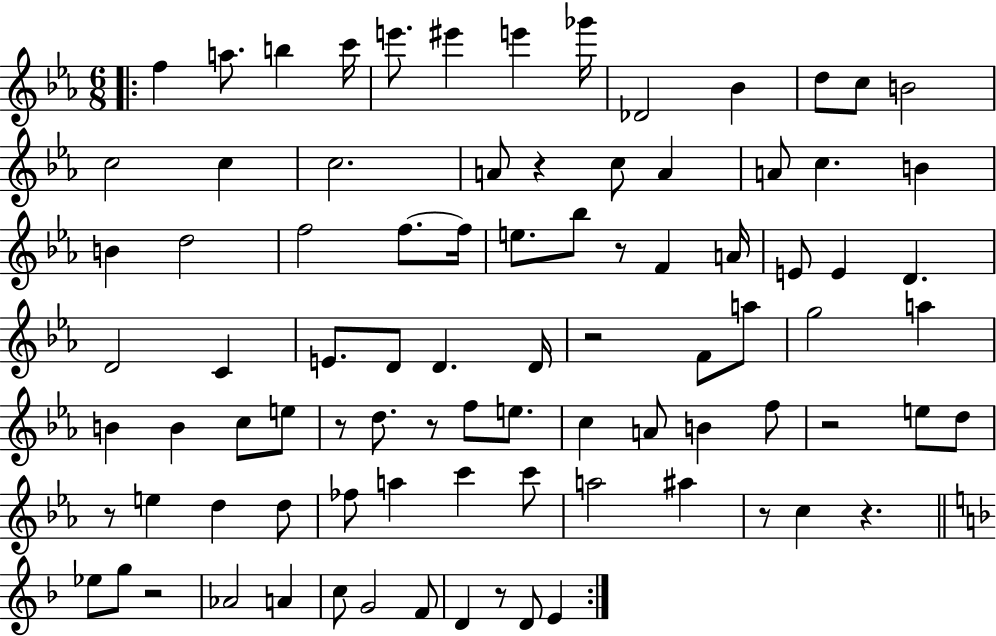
{
  \clef treble
  \numericTimeSignature
  \time 6/8
  \key ees \major
  \repeat volta 2 { \bar ".|:" f''4 a''8. b''4 c'''16 | e'''8. eis'''4 e'''4 ges'''16 | des'2 bes'4 | d''8 c''8 b'2 | \break c''2 c''4 | c''2. | a'8 r4 c''8 a'4 | a'8 c''4. b'4 | \break b'4 d''2 | f''2 f''8.~ f''16 | e''8. bes''8 r8 f'4 a'16 | e'8 e'4 d'4. | \break d'2 c'4 | e'8. d'8 d'4. d'16 | r2 f'8 a''8 | g''2 a''4 | \break b'4 b'4 c''8 e''8 | r8 d''8. r8 f''8 e''8. | c''4 a'8 b'4 f''8 | r2 e''8 d''8 | \break r8 e''4 d''4 d''8 | fes''8 a''4 c'''4 c'''8 | a''2 ais''4 | r8 c''4 r4. | \break \bar "||" \break \key f \major ees''8 g''8 r2 | aes'2 a'4 | c''8 g'2 f'8 | d'4 r8 d'8 e'4 | \break }
}